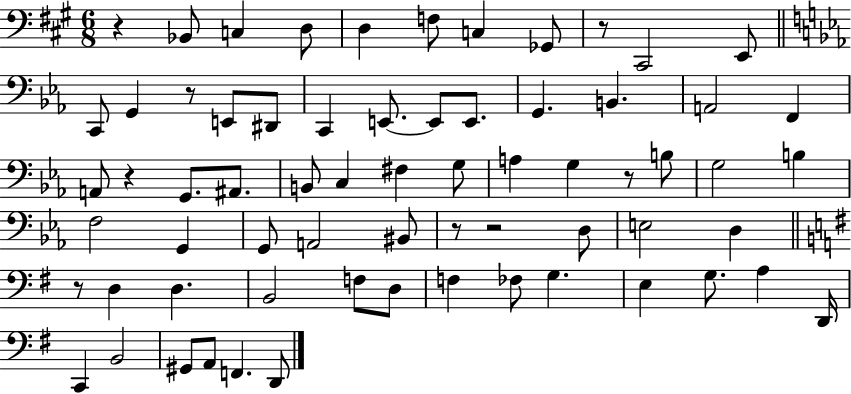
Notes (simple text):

R/q Bb2/e C3/q D3/e D3/q F3/e C3/q Gb2/e R/e C#2/h E2/e C2/e G2/q R/e E2/e D#2/e C2/q E2/e. E2/e E2/e. G2/q. B2/q. A2/h F2/q A2/e R/q G2/e. A#2/e. B2/e C3/q F#3/q G3/e A3/q G3/q R/e B3/e G3/h B3/q F3/h G2/q G2/e A2/h B#2/e R/e R/h D3/e E3/h D3/q R/e D3/q D3/q. B2/h F3/e D3/e F3/q Fb3/e G3/q. E3/q G3/e. A3/q D2/s C2/q B2/h G#2/e A2/e F2/q. D2/e